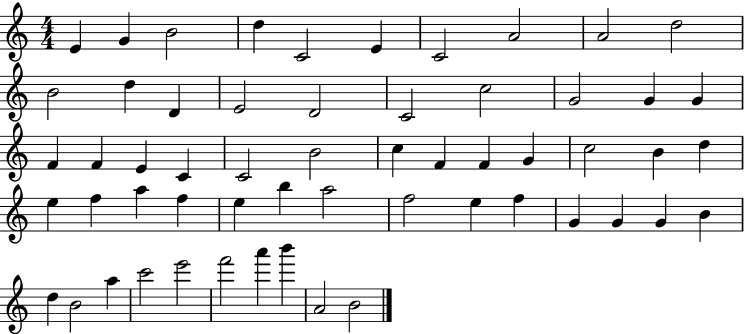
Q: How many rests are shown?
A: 0